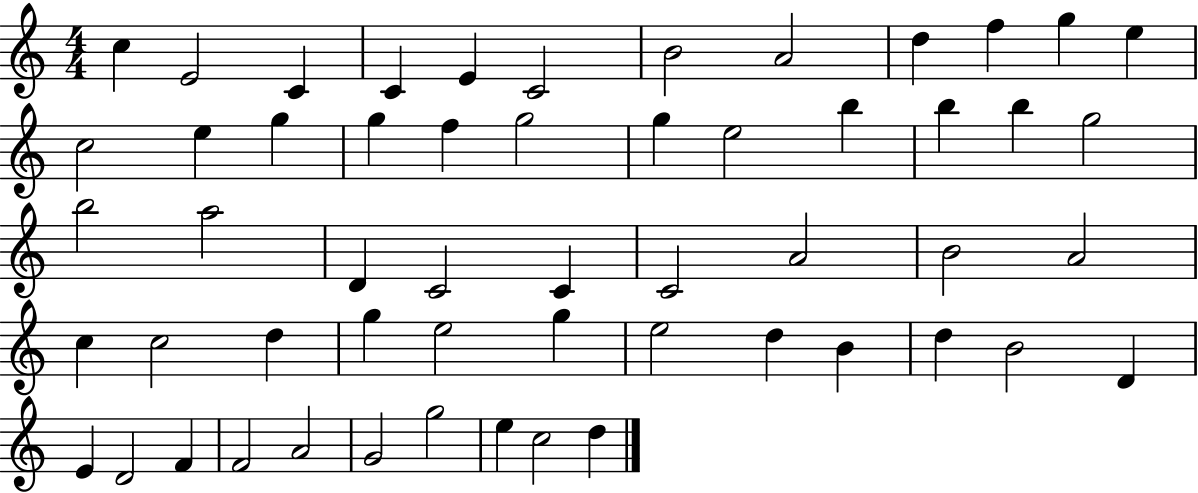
C5/q E4/h C4/q C4/q E4/q C4/h B4/h A4/h D5/q F5/q G5/q E5/q C5/h E5/q G5/q G5/q F5/q G5/h G5/q E5/h B5/q B5/q B5/q G5/h B5/h A5/h D4/q C4/h C4/q C4/h A4/h B4/h A4/h C5/q C5/h D5/q G5/q E5/h G5/q E5/h D5/q B4/q D5/q B4/h D4/q E4/q D4/h F4/q F4/h A4/h G4/h G5/h E5/q C5/h D5/q